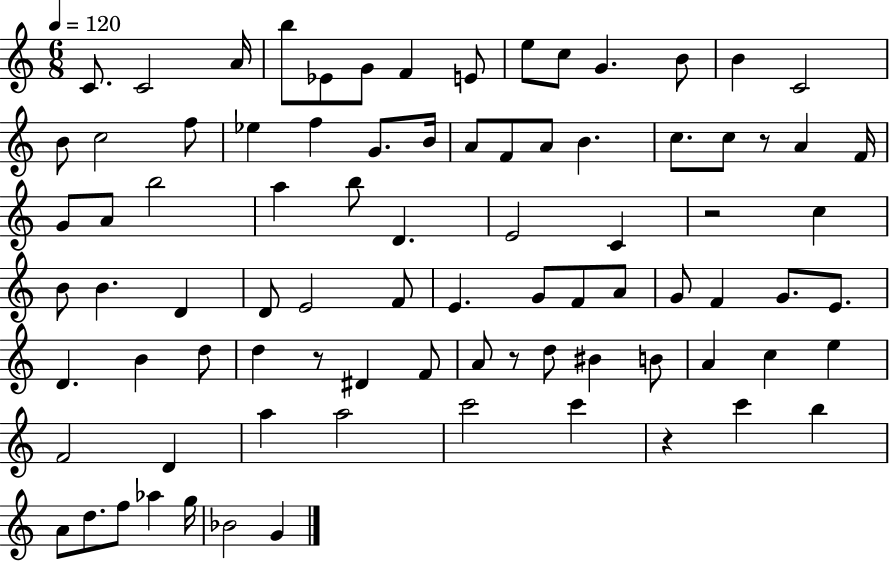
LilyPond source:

{
  \clef treble
  \numericTimeSignature
  \time 6/8
  \key c \major
  \tempo 4 = 120
  c'8. c'2 a'16 | b''8 ees'8 g'8 f'4 e'8 | e''8 c''8 g'4. b'8 | b'4 c'2 | \break b'8 c''2 f''8 | ees''4 f''4 g'8. b'16 | a'8 f'8 a'8 b'4. | c''8. c''8 r8 a'4 f'16 | \break g'8 a'8 b''2 | a''4 b''8 d'4. | e'2 c'4 | r2 c''4 | \break b'8 b'4. d'4 | d'8 e'2 f'8 | e'4. g'8 f'8 a'8 | g'8 f'4 g'8. e'8. | \break d'4. b'4 d''8 | d''4 r8 dis'4 f'8 | a'8 r8 d''8 bis'4 b'8 | a'4 c''4 e''4 | \break f'2 d'4 | a''4 a''2 | c'''2 c'''4 | r4 c'''4 b''4 | \break a'8 d''8. f''8 aes''4 g''16 | bes'2 g'4 | \bar "|."
}